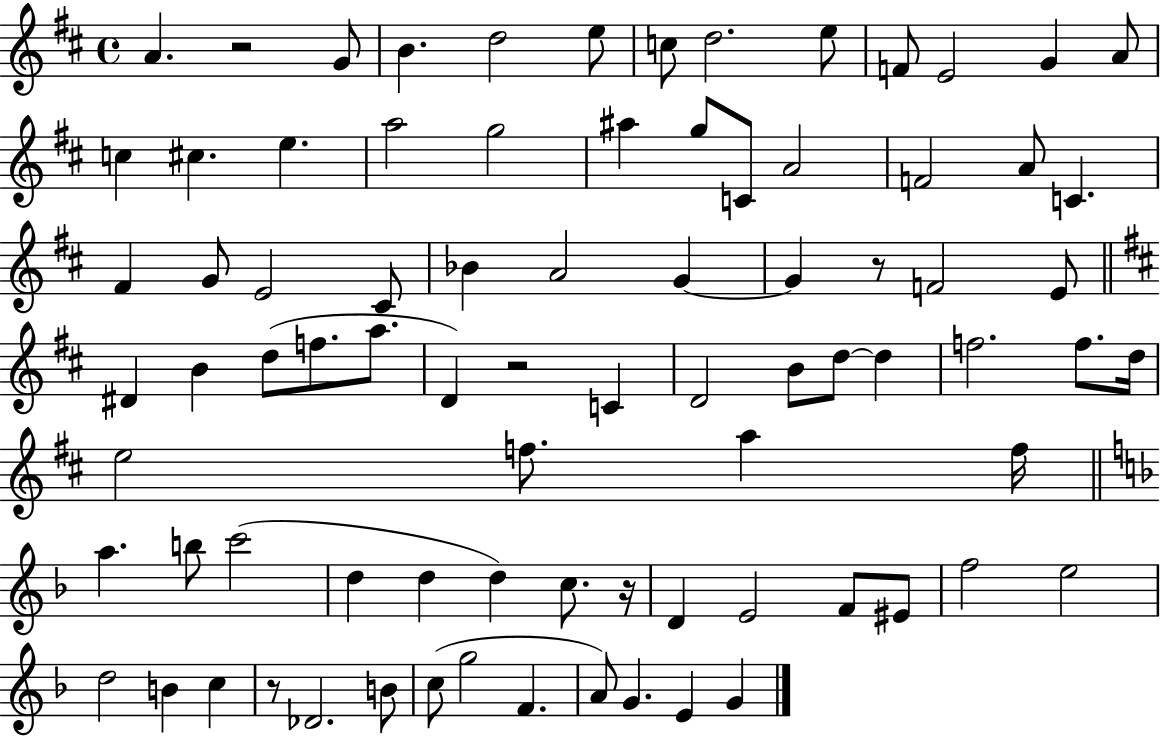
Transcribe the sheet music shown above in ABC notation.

X:1
T:
M:C
L:1/8
K:D
A3 z4 G | B3 d4 e | =c d6 e | =F E4 G2 A |
=c2 ^c3 e3 | a4 g4 | ^a2 g =C =A4 | =F4 A =C3 |
F2 G E4 C | _B2 A4 G2- | G2 z =F4 E ||
K:D
^D2 B2 (=d =f3/2 a3/2 | D2) z4 =C2 | D4 B d- d2 | =f6 =f3/2 d/2 |
e4 =f3/2 a2 =f/2 ||
K:Dm
a3 =b (c'4 | d2 d2 d2) c3/2 z/2 | D2 E4 F ^E | f4 e4 |
d4 =B2 c2 | z _D6 =B | (c g4 F3 | A) G3 E2 G2 |]